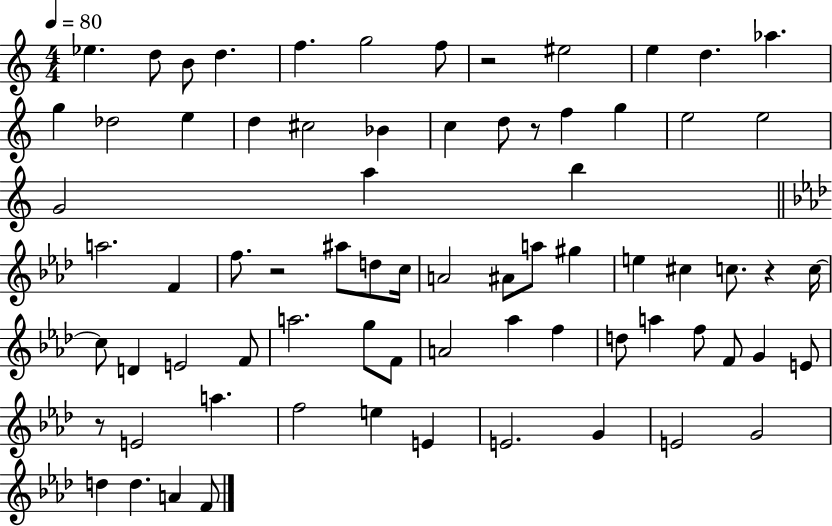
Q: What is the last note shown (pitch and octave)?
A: F4